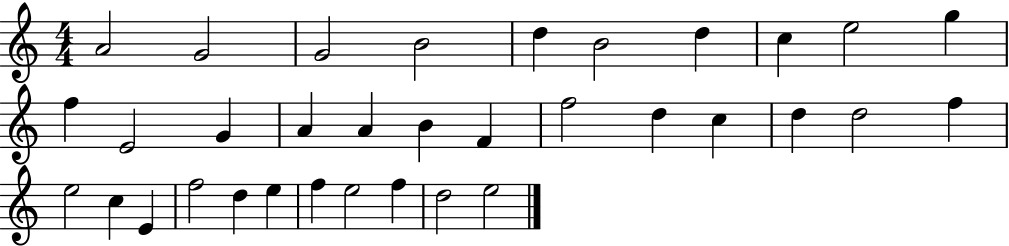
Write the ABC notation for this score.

X:1
T:
M:4/4
L:1/8
K:C
A4 G4 | G4 B4 | d2 B4 d2 | c2 e4 g2 |
f2 E4 G2 | A2 A2 B2 F2 | f4 d2 c2 | d2 d4 f2 |
e4 c2 E2 | f4 d2 e2 | f2 e4 f2 | d4 e4 |]